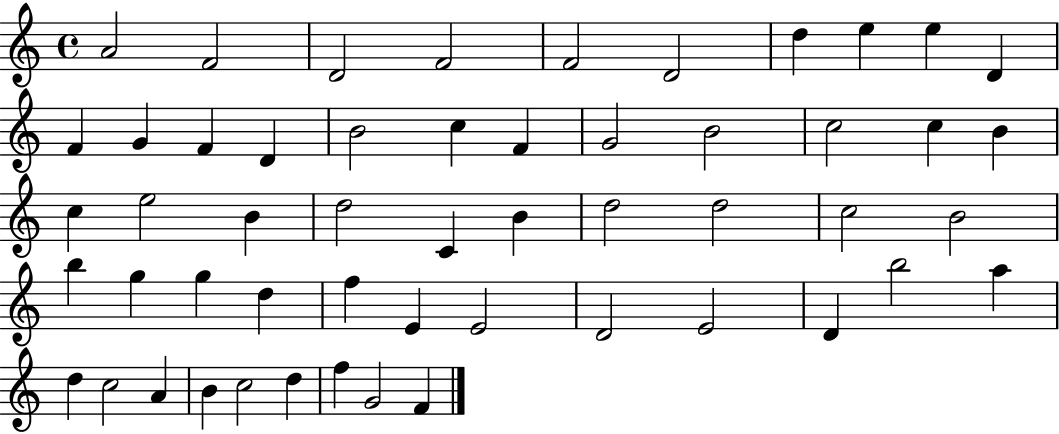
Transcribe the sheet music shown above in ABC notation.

X:1
T:
M:C
L:1/8
K:C
A4 F4 | D4 F4 | F4 D4 | d2 e2 e2 D2 |
F2 G2 F2 D2 | B4 c2 F2 | G4 B4 | c4 c2 B2 |
c2 e4 B2 | d4 C2 B2 | d4 d4 | c4 B4 |
b2 g2 g2 d2 | f2 E2 E4 | D4 E4 | D2 b4 a2 |
d2 c4 A2 | B2 c4 d2 | f2 G4 F2 |]